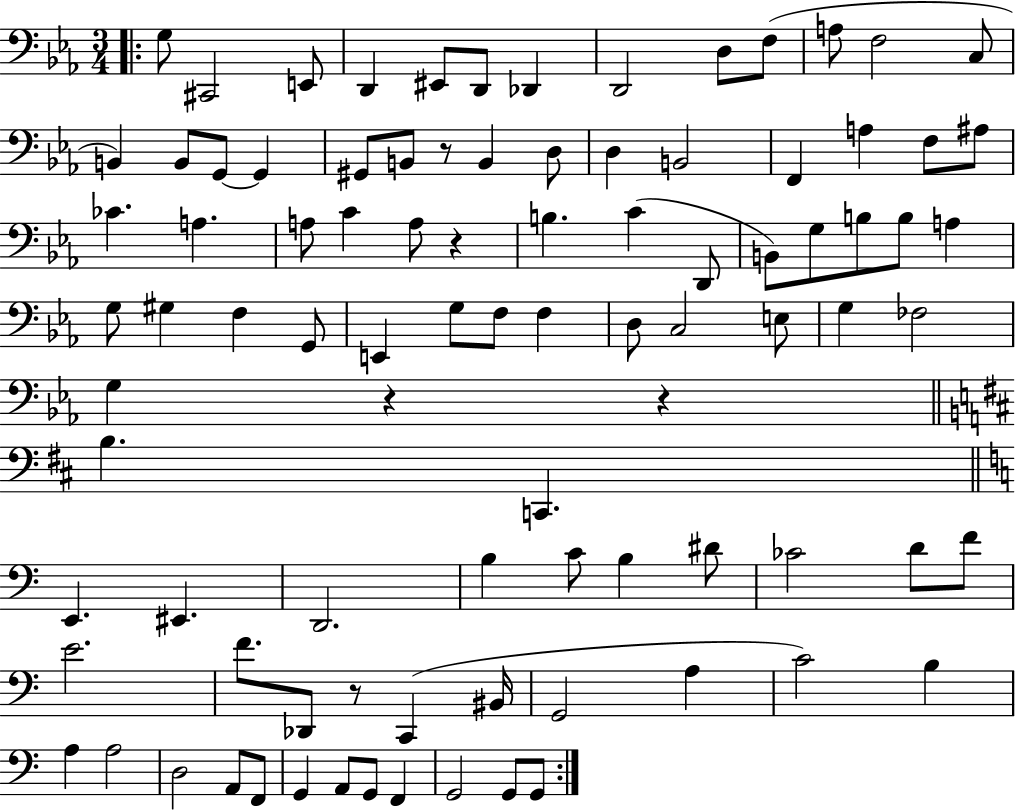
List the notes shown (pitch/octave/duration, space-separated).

G3/e C#2/h E2/e D2/q E#2/e D2/e Db2/q D2/h D3/e F3/e A3/e F3/h C3/e B2/q B2/e G2/e G2/q G#2/e B2/e R/e B2/q D3/e D3/q B2/h F2/q A3/q F3/e A#3/e Cb4/q. A3/q. A3/e C4/q A3/e R/q B3/q. C4/q D2/e B2/e G3/e B3/e B3/e A3/q G3/e G#3/q F3/q G2/e E2/q G3/e F3/e F3/q D3/e C3/h E3/e G3/q Fb3/h G3/q R/q R/q B3/q. C2/q. E2/q. E#2/q. D2/h. B3/q C4/e B3/q D#4/e Cb4/h D4/e F4/e E4/h. F4/e. Db2/e R/e C2/q B#2/s G2/h A3/q C4/h B3/q A3/q A3/h D3/h A2/e F2/e G2/q A2/e G2/e F2/q G2/h G2/e G2/e